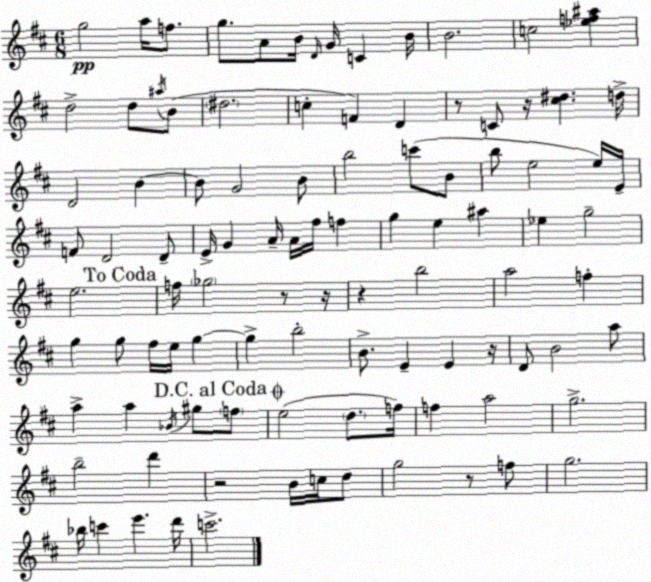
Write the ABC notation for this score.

X:1
T:
M:6/8
L:1/8
K:D
!pp!g4 a/2 =f3/2 | g3/2 A B/2 {D/2} G/2 =C2 B/2 | B6 | =c4 [_e=f^a]2 |
!accent!d4 d {/^a/2} (B | ^d6 | .=c2 =F2) D2 | z =C z/2 [^c^d]3 !accent!=d/2 |
D4 B2- | B G4 B | b4 (=c' B | b e4 e/2) !tenuto!E/2 |
=F D4 !tenuto!D | !accent!E/2 G2 !tenuto!A/2 A/2 f/2 =f2 | g2 e2 ^a2 | _e2 !tenuto!g4 |
e6 "^To Coda"| =f/2 _g4 z z/2 | z2 b4 | a4 .=f2 |
g2 g f/2 e/2 g2- | !accent!g2 .b4 | !accent!B3/2 !tenuto!E2 E2 z/2 | D B4 a |
!accent!a2 a2 {/_B/2} ^g =f "^D.C. al Coda"| (!coda!e4 d3/2 =f/2) | =f2 a4 | !accent!g6 |
!tenuto!b4 d'2 | z4 B/2 =c/2 d | g4 z =f | g6 |
_b/2 =c'2 e'3 d'/2 | !accent!=c'6 |]